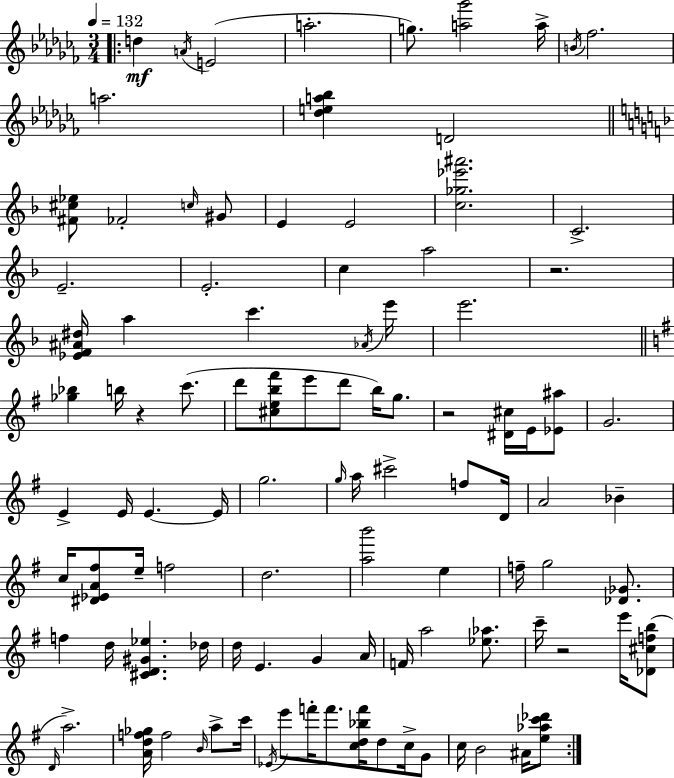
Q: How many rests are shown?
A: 4